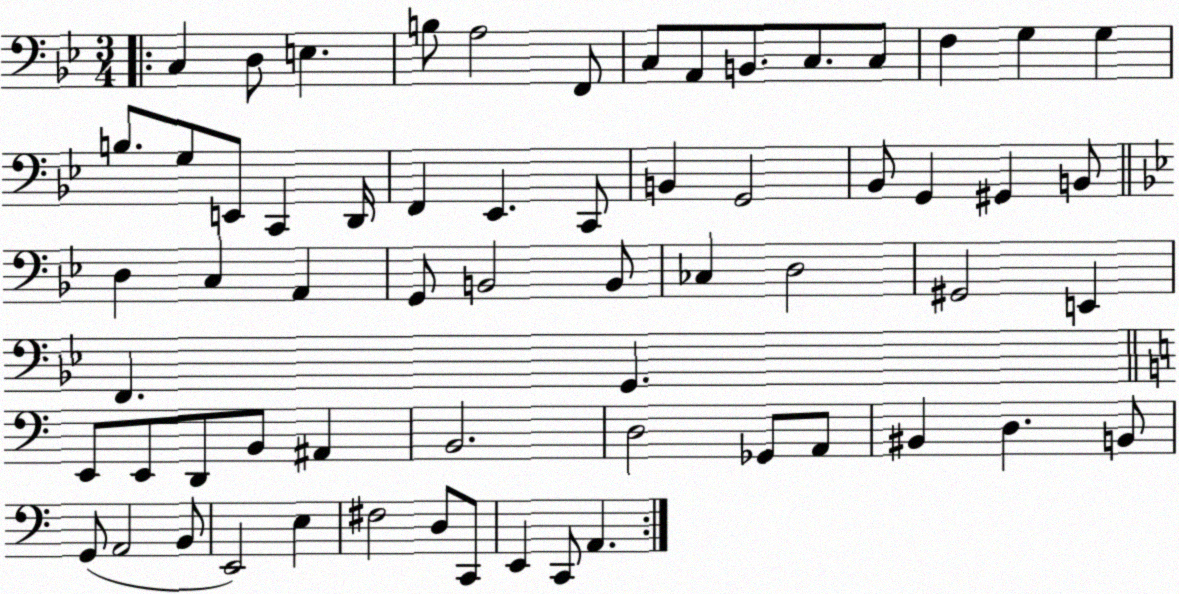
X:1
T:
M:3/4
L:1/8
K:Bb clef=bass
|: C,2 D, =E,3 | =B, A,4 F,, | C, A,, =B,,3/2 C,3/2 C, | F,2 G,2 G,2 |
=B,3/2 G, =E,, C,,2 D,,/2 | F,,2 E,,3 C,, | =B,,2 G,,4 | B,, G,,2 ^G,,2 =B,, ||
K:Bb clef=bass
D,2 C,2 A,,2 | G,, =B,,4 =B,, | _C,2 D,4 | ^G,,4 =E,,2 |
F,,3 G,,3 ||
K:C clef=bass
E,, E,, D,, B,, ^A,,2 | B,,6 | D,4 _G,, A,, | ^B,,2 D,3 =B,, |
(G,, A,,4 B,, | E,,4) E,2 | ^F,4 D, C,, | E,,2 C,, A,,3 :|